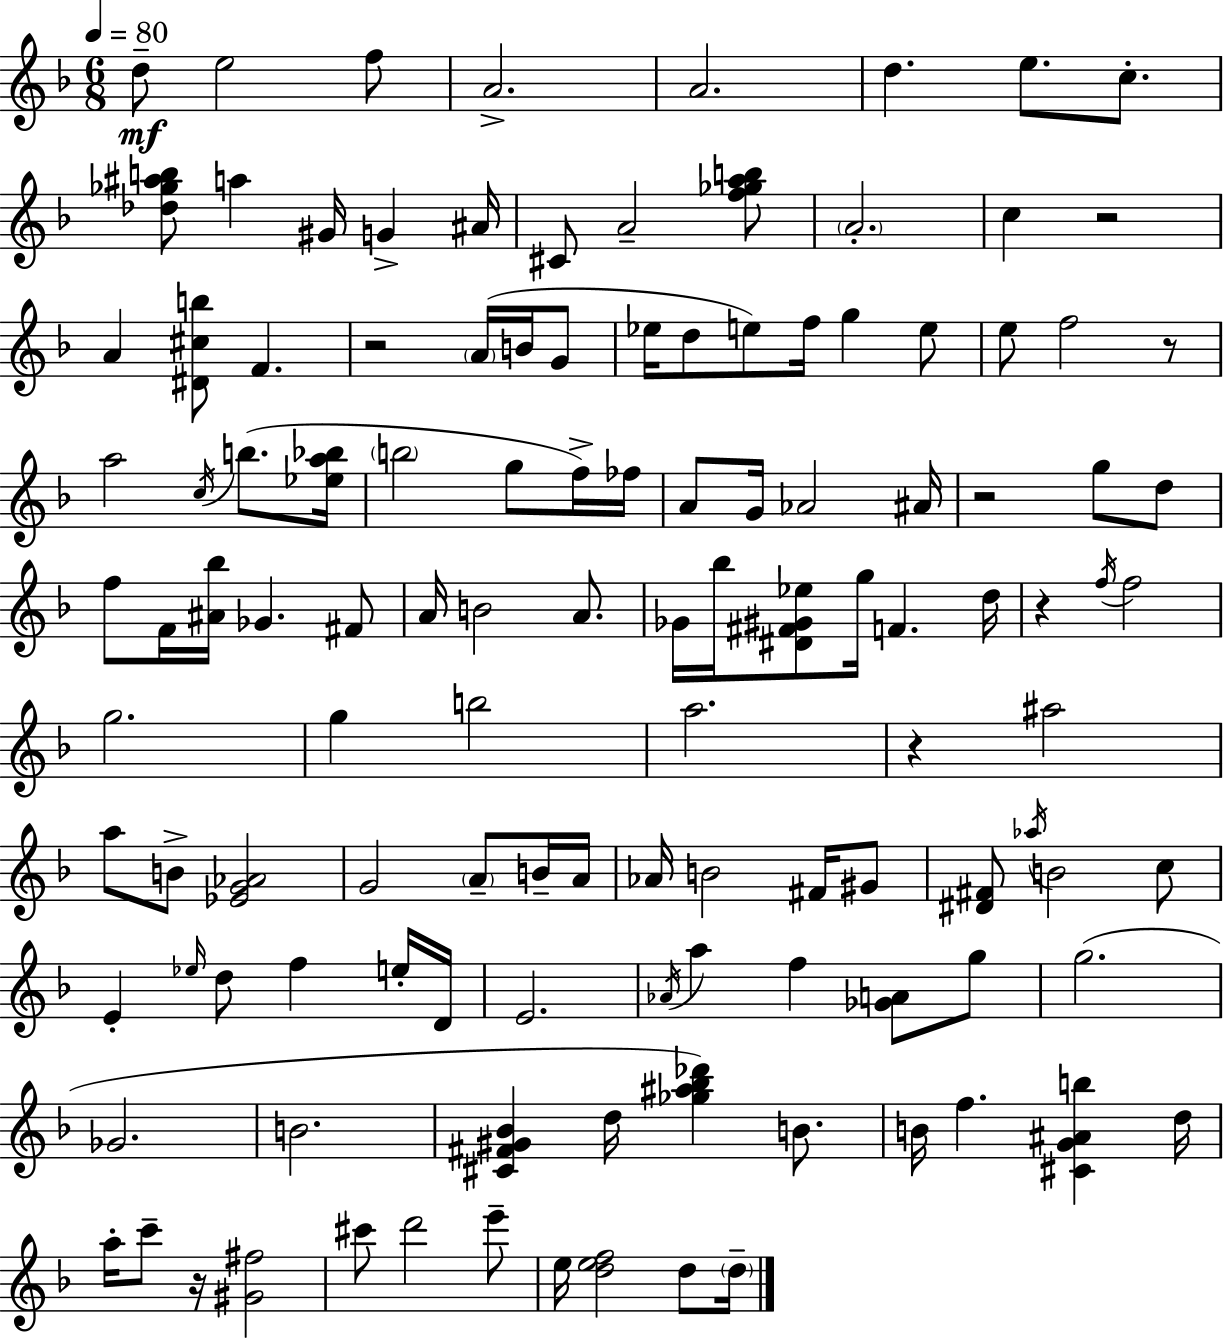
{
  \clef treble
  \numericTimeSignature
  \time 6/8
  \key d \minor
  \tempo 4 = 80
  d''8--\mf e''2 f''8 | a'2.-> | a'2. | d''4. e''8. c''8.-. | \break <des'' ges'' ais'' b''>8 a''4 gis'16 g'4-> ais'16 | cis'8 a'2-- <f'' ges'' a'' b''>8 | \parenthesize a'2.-. | c''4 r2 | \break a'4 <dis' cis'' b''>8 f'4. | r2 \parenthesize a'16( b'16 g'8 | ees''16 d''8 e''8) f''16 g''4 e''8 | e''8 f''2 r8 | \break a''2 \acciaccatura { c''16 }( b''8. <ees'' a'' bes''>16 | \parenthesize b''2 g''8 f''16->) fes''16 | a'8 g'16 aes'2 ais'16 | r2 g''8 d''8 | \break f''8 f'16 <ais' bes''>16 ges'4. fis'8 | a'16 b'2 a'8. | ges'16 bes''16 <dis' fis' gis' ees''>8 g''16 f'4. d''16 | r4 \acciaccatura { f''16 } f''2 | \break g''2. | g''4 b''2 | a''2. | r4 ais''2 | \break a''8 b'8-> <ees' g' aes'>2 | g'2 \parenthesize a'8-- b'16-- a'16 | aes'16 b'2 fis'16 gis'8 | <dis' fis'>8 \acciaccatura { aes''16 } b'2 c''8 | \break e'4-. \grace { ees''16 } d''8 f''4 e''16-. d'16 | e'2. | \acciaccatura { aes'16 } a''4 f''4 <ges' a'>8 g''8 | g''2.( | \break ges'2. | b'2. | <cis' fis' gis' bes'>4 d''16 <ges'' ais'' bes'' des'''>4) b'8. | b'16 f''4. <cis' g' ais' b''>4 d''16 | \break a''16-. c'''8-- r16 <gis' fis''>2 | cis'''8 d'''2 e'''8-- | e''16 <d'' e'' f''>2 d''8 \parenthesize d''16-- | \bar "|."
}